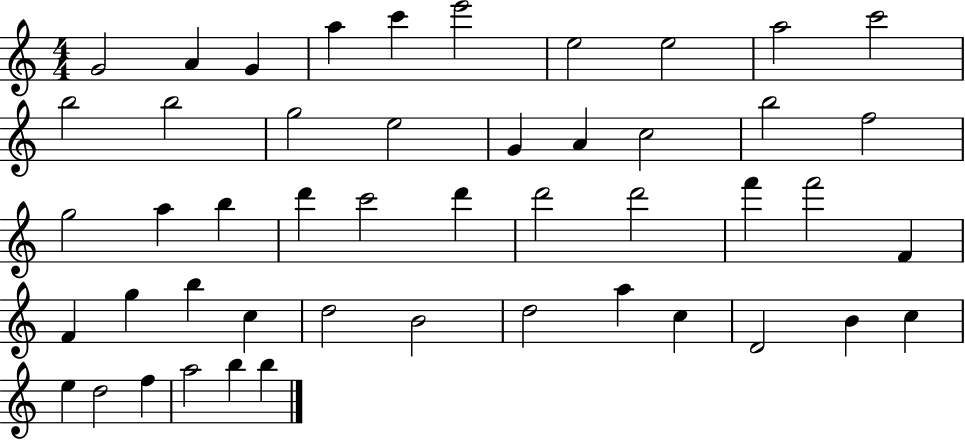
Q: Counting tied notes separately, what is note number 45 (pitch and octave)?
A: F5